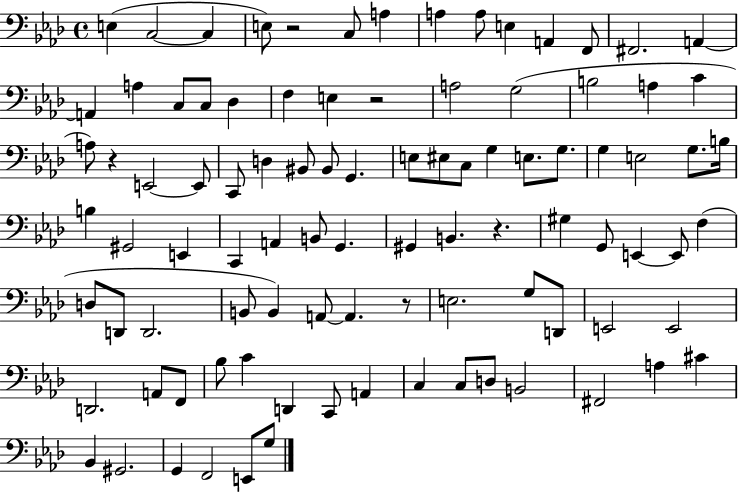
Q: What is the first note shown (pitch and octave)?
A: E3